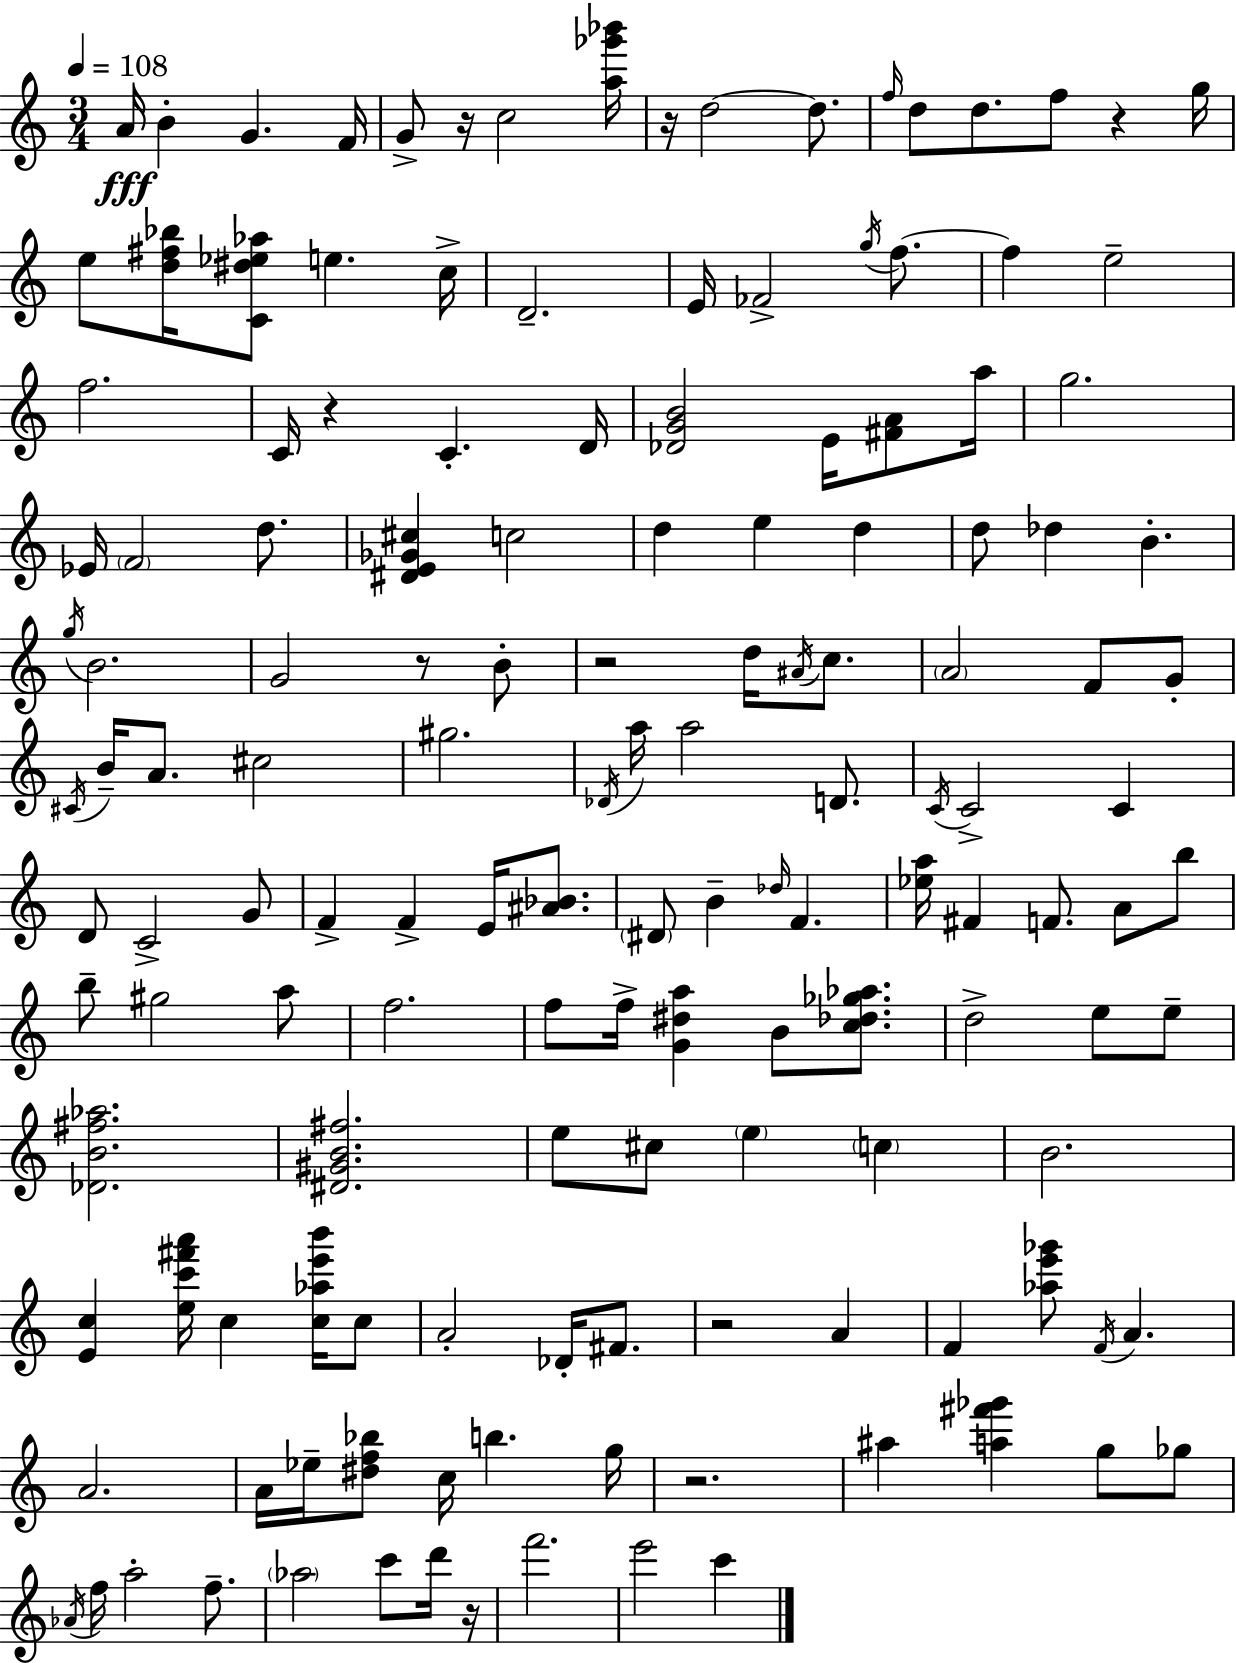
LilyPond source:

{
  \clef treble
  \numericTimeSignature
  \time 3/4
  \key a \minor
  \tempo 4 = 108
  a'16\fff b'4-. g'4. f'16 | g'8-> r16 c''2 <a'' ges''' bes'''>16 | r16 d''2~ d''8. | \grace { f''16 } d''8 d''8. f''8 r4 g''16 | \break e''8 <d'' fis'' bes''>16 <c' dis'' ees'' aes''>8 e''4. c''16-> | d'2.-- | e'16 fes'2-> \acciaccatura { g''16 } f''8.~ | f''4 e''2-- | \break f''2. | c'16 r4 c'4.-. d'16 | <des' g' b'>2 e'16 <fis' a'>8 a''16 | g''2. | \break ees'16 \parenthesize f'2 d''8. | <dis' e' ges' cis''>4 c''2 | d''4 e''4 d''4 | d''8 des''4 b'4.-. | \break \acciaccatura { g''16 } b'2. | g'2 r8 b'8-. | r2 d''16 \acciaccatura { ais'16 } c''8. | \parenthesize a'2 f'8 g'8-. | \break \acciaccatura { cis'16 } b'16-- a'8. cis''2 | gis''2. | \acciaccatura { des'16 } a''16 a''2 d'8. | \acciaccatura { c'16 } c'2-> c'4 | \break d'8 c'2-> g'8 | f'4-> f'4-> e'16 <ais' bes'>8. | \parenthesize dis'8 b'4-- \grace { des''16 } f'4. | <ees'' a''>16 fis'4 f'8. a'8 b''8 | \break b''8-- gis''2 a''8 | f''2. | f''8 f''16-> <g' dis'' a''>4 b'8 <c'' des'' ges'' aes''>8. | d''2-> e''8 e''8-- | \break <des' b' fis'' aes''>2. | <dis' gis' b' fis''>2. | e''8 cis''8 \parenthesize e''4 \parenthesize c''4 | b'2. | \break <e' c''>4 <e'' c''' fis''' a'''>16 c''4 <c'' aes'' e''' b'''>16 c''8 | a'2-. des'16-. fis'8. | r2 a'4 | f'4 <aes'' e''' ges'''>8 \acciaccatura { f'16 } a'4. | \break a'2. | a'16 ees''16-- <dis'' f'' bes''>8 c''16 b''4. g''16 | r2. | ais''4 <a'' fis''' ges'''>4 g''8 ges''8 | \break \acciaccatura { aes'16 } f''16 a''2-. f''8.-- | \parenthesize aes''2 c'''8 d'''16 r16 | f'''2. | e'''2 c'''4 | \break \bar "|."
}